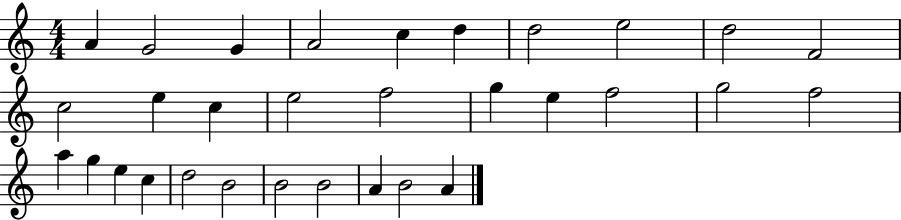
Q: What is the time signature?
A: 4/4